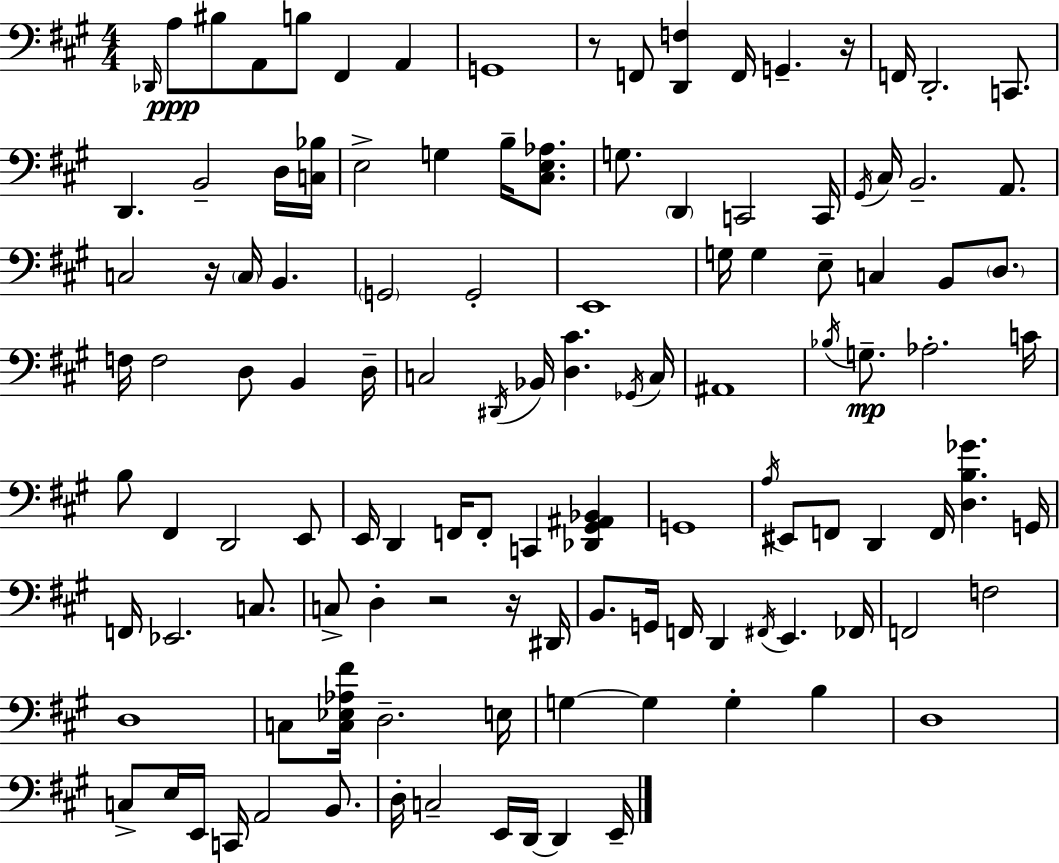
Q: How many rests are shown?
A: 5